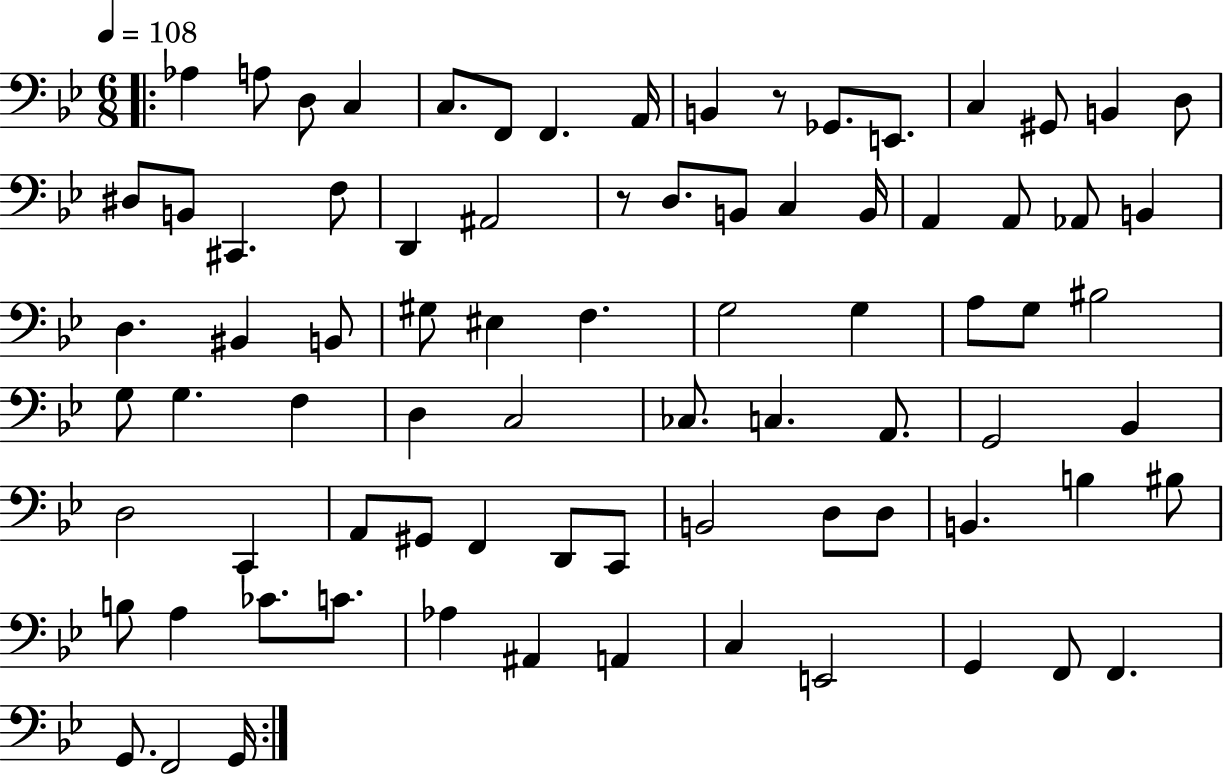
Ab3/q A3/e D3/e C3/q C3/e. F2/e F2/q. A2/s B2/q R/e Gb2/e. E2/e. C3/q G#2/e B2/q D3/e D#3/e B2/e C#2/q. F3/e D2/q A#2/h R/e D3/e. B2/e C3/q B2/s A2/q A2/e Ab2/e B2/q D3/q. B#2/q B2/e G#3/e E#3/q F3/q. G3/h G3/q A3/e G3/e B#3/h G3/e G3/q. F3/q D3/q C3/h Cb3/e. C3/q. A2/e. G2/h Bb2/q D3/h C2/q A2/e G#2/e F2/q D2/e C2/e B2/h D3/e D3/e B2/q. B3/q B#3/e B3/e A3/q Cb4/e. C4/e. Ab3/q A#2/q A2/q C3/q E2/h G2/q F2/e F2/q. G2/e. F2/h G2/s